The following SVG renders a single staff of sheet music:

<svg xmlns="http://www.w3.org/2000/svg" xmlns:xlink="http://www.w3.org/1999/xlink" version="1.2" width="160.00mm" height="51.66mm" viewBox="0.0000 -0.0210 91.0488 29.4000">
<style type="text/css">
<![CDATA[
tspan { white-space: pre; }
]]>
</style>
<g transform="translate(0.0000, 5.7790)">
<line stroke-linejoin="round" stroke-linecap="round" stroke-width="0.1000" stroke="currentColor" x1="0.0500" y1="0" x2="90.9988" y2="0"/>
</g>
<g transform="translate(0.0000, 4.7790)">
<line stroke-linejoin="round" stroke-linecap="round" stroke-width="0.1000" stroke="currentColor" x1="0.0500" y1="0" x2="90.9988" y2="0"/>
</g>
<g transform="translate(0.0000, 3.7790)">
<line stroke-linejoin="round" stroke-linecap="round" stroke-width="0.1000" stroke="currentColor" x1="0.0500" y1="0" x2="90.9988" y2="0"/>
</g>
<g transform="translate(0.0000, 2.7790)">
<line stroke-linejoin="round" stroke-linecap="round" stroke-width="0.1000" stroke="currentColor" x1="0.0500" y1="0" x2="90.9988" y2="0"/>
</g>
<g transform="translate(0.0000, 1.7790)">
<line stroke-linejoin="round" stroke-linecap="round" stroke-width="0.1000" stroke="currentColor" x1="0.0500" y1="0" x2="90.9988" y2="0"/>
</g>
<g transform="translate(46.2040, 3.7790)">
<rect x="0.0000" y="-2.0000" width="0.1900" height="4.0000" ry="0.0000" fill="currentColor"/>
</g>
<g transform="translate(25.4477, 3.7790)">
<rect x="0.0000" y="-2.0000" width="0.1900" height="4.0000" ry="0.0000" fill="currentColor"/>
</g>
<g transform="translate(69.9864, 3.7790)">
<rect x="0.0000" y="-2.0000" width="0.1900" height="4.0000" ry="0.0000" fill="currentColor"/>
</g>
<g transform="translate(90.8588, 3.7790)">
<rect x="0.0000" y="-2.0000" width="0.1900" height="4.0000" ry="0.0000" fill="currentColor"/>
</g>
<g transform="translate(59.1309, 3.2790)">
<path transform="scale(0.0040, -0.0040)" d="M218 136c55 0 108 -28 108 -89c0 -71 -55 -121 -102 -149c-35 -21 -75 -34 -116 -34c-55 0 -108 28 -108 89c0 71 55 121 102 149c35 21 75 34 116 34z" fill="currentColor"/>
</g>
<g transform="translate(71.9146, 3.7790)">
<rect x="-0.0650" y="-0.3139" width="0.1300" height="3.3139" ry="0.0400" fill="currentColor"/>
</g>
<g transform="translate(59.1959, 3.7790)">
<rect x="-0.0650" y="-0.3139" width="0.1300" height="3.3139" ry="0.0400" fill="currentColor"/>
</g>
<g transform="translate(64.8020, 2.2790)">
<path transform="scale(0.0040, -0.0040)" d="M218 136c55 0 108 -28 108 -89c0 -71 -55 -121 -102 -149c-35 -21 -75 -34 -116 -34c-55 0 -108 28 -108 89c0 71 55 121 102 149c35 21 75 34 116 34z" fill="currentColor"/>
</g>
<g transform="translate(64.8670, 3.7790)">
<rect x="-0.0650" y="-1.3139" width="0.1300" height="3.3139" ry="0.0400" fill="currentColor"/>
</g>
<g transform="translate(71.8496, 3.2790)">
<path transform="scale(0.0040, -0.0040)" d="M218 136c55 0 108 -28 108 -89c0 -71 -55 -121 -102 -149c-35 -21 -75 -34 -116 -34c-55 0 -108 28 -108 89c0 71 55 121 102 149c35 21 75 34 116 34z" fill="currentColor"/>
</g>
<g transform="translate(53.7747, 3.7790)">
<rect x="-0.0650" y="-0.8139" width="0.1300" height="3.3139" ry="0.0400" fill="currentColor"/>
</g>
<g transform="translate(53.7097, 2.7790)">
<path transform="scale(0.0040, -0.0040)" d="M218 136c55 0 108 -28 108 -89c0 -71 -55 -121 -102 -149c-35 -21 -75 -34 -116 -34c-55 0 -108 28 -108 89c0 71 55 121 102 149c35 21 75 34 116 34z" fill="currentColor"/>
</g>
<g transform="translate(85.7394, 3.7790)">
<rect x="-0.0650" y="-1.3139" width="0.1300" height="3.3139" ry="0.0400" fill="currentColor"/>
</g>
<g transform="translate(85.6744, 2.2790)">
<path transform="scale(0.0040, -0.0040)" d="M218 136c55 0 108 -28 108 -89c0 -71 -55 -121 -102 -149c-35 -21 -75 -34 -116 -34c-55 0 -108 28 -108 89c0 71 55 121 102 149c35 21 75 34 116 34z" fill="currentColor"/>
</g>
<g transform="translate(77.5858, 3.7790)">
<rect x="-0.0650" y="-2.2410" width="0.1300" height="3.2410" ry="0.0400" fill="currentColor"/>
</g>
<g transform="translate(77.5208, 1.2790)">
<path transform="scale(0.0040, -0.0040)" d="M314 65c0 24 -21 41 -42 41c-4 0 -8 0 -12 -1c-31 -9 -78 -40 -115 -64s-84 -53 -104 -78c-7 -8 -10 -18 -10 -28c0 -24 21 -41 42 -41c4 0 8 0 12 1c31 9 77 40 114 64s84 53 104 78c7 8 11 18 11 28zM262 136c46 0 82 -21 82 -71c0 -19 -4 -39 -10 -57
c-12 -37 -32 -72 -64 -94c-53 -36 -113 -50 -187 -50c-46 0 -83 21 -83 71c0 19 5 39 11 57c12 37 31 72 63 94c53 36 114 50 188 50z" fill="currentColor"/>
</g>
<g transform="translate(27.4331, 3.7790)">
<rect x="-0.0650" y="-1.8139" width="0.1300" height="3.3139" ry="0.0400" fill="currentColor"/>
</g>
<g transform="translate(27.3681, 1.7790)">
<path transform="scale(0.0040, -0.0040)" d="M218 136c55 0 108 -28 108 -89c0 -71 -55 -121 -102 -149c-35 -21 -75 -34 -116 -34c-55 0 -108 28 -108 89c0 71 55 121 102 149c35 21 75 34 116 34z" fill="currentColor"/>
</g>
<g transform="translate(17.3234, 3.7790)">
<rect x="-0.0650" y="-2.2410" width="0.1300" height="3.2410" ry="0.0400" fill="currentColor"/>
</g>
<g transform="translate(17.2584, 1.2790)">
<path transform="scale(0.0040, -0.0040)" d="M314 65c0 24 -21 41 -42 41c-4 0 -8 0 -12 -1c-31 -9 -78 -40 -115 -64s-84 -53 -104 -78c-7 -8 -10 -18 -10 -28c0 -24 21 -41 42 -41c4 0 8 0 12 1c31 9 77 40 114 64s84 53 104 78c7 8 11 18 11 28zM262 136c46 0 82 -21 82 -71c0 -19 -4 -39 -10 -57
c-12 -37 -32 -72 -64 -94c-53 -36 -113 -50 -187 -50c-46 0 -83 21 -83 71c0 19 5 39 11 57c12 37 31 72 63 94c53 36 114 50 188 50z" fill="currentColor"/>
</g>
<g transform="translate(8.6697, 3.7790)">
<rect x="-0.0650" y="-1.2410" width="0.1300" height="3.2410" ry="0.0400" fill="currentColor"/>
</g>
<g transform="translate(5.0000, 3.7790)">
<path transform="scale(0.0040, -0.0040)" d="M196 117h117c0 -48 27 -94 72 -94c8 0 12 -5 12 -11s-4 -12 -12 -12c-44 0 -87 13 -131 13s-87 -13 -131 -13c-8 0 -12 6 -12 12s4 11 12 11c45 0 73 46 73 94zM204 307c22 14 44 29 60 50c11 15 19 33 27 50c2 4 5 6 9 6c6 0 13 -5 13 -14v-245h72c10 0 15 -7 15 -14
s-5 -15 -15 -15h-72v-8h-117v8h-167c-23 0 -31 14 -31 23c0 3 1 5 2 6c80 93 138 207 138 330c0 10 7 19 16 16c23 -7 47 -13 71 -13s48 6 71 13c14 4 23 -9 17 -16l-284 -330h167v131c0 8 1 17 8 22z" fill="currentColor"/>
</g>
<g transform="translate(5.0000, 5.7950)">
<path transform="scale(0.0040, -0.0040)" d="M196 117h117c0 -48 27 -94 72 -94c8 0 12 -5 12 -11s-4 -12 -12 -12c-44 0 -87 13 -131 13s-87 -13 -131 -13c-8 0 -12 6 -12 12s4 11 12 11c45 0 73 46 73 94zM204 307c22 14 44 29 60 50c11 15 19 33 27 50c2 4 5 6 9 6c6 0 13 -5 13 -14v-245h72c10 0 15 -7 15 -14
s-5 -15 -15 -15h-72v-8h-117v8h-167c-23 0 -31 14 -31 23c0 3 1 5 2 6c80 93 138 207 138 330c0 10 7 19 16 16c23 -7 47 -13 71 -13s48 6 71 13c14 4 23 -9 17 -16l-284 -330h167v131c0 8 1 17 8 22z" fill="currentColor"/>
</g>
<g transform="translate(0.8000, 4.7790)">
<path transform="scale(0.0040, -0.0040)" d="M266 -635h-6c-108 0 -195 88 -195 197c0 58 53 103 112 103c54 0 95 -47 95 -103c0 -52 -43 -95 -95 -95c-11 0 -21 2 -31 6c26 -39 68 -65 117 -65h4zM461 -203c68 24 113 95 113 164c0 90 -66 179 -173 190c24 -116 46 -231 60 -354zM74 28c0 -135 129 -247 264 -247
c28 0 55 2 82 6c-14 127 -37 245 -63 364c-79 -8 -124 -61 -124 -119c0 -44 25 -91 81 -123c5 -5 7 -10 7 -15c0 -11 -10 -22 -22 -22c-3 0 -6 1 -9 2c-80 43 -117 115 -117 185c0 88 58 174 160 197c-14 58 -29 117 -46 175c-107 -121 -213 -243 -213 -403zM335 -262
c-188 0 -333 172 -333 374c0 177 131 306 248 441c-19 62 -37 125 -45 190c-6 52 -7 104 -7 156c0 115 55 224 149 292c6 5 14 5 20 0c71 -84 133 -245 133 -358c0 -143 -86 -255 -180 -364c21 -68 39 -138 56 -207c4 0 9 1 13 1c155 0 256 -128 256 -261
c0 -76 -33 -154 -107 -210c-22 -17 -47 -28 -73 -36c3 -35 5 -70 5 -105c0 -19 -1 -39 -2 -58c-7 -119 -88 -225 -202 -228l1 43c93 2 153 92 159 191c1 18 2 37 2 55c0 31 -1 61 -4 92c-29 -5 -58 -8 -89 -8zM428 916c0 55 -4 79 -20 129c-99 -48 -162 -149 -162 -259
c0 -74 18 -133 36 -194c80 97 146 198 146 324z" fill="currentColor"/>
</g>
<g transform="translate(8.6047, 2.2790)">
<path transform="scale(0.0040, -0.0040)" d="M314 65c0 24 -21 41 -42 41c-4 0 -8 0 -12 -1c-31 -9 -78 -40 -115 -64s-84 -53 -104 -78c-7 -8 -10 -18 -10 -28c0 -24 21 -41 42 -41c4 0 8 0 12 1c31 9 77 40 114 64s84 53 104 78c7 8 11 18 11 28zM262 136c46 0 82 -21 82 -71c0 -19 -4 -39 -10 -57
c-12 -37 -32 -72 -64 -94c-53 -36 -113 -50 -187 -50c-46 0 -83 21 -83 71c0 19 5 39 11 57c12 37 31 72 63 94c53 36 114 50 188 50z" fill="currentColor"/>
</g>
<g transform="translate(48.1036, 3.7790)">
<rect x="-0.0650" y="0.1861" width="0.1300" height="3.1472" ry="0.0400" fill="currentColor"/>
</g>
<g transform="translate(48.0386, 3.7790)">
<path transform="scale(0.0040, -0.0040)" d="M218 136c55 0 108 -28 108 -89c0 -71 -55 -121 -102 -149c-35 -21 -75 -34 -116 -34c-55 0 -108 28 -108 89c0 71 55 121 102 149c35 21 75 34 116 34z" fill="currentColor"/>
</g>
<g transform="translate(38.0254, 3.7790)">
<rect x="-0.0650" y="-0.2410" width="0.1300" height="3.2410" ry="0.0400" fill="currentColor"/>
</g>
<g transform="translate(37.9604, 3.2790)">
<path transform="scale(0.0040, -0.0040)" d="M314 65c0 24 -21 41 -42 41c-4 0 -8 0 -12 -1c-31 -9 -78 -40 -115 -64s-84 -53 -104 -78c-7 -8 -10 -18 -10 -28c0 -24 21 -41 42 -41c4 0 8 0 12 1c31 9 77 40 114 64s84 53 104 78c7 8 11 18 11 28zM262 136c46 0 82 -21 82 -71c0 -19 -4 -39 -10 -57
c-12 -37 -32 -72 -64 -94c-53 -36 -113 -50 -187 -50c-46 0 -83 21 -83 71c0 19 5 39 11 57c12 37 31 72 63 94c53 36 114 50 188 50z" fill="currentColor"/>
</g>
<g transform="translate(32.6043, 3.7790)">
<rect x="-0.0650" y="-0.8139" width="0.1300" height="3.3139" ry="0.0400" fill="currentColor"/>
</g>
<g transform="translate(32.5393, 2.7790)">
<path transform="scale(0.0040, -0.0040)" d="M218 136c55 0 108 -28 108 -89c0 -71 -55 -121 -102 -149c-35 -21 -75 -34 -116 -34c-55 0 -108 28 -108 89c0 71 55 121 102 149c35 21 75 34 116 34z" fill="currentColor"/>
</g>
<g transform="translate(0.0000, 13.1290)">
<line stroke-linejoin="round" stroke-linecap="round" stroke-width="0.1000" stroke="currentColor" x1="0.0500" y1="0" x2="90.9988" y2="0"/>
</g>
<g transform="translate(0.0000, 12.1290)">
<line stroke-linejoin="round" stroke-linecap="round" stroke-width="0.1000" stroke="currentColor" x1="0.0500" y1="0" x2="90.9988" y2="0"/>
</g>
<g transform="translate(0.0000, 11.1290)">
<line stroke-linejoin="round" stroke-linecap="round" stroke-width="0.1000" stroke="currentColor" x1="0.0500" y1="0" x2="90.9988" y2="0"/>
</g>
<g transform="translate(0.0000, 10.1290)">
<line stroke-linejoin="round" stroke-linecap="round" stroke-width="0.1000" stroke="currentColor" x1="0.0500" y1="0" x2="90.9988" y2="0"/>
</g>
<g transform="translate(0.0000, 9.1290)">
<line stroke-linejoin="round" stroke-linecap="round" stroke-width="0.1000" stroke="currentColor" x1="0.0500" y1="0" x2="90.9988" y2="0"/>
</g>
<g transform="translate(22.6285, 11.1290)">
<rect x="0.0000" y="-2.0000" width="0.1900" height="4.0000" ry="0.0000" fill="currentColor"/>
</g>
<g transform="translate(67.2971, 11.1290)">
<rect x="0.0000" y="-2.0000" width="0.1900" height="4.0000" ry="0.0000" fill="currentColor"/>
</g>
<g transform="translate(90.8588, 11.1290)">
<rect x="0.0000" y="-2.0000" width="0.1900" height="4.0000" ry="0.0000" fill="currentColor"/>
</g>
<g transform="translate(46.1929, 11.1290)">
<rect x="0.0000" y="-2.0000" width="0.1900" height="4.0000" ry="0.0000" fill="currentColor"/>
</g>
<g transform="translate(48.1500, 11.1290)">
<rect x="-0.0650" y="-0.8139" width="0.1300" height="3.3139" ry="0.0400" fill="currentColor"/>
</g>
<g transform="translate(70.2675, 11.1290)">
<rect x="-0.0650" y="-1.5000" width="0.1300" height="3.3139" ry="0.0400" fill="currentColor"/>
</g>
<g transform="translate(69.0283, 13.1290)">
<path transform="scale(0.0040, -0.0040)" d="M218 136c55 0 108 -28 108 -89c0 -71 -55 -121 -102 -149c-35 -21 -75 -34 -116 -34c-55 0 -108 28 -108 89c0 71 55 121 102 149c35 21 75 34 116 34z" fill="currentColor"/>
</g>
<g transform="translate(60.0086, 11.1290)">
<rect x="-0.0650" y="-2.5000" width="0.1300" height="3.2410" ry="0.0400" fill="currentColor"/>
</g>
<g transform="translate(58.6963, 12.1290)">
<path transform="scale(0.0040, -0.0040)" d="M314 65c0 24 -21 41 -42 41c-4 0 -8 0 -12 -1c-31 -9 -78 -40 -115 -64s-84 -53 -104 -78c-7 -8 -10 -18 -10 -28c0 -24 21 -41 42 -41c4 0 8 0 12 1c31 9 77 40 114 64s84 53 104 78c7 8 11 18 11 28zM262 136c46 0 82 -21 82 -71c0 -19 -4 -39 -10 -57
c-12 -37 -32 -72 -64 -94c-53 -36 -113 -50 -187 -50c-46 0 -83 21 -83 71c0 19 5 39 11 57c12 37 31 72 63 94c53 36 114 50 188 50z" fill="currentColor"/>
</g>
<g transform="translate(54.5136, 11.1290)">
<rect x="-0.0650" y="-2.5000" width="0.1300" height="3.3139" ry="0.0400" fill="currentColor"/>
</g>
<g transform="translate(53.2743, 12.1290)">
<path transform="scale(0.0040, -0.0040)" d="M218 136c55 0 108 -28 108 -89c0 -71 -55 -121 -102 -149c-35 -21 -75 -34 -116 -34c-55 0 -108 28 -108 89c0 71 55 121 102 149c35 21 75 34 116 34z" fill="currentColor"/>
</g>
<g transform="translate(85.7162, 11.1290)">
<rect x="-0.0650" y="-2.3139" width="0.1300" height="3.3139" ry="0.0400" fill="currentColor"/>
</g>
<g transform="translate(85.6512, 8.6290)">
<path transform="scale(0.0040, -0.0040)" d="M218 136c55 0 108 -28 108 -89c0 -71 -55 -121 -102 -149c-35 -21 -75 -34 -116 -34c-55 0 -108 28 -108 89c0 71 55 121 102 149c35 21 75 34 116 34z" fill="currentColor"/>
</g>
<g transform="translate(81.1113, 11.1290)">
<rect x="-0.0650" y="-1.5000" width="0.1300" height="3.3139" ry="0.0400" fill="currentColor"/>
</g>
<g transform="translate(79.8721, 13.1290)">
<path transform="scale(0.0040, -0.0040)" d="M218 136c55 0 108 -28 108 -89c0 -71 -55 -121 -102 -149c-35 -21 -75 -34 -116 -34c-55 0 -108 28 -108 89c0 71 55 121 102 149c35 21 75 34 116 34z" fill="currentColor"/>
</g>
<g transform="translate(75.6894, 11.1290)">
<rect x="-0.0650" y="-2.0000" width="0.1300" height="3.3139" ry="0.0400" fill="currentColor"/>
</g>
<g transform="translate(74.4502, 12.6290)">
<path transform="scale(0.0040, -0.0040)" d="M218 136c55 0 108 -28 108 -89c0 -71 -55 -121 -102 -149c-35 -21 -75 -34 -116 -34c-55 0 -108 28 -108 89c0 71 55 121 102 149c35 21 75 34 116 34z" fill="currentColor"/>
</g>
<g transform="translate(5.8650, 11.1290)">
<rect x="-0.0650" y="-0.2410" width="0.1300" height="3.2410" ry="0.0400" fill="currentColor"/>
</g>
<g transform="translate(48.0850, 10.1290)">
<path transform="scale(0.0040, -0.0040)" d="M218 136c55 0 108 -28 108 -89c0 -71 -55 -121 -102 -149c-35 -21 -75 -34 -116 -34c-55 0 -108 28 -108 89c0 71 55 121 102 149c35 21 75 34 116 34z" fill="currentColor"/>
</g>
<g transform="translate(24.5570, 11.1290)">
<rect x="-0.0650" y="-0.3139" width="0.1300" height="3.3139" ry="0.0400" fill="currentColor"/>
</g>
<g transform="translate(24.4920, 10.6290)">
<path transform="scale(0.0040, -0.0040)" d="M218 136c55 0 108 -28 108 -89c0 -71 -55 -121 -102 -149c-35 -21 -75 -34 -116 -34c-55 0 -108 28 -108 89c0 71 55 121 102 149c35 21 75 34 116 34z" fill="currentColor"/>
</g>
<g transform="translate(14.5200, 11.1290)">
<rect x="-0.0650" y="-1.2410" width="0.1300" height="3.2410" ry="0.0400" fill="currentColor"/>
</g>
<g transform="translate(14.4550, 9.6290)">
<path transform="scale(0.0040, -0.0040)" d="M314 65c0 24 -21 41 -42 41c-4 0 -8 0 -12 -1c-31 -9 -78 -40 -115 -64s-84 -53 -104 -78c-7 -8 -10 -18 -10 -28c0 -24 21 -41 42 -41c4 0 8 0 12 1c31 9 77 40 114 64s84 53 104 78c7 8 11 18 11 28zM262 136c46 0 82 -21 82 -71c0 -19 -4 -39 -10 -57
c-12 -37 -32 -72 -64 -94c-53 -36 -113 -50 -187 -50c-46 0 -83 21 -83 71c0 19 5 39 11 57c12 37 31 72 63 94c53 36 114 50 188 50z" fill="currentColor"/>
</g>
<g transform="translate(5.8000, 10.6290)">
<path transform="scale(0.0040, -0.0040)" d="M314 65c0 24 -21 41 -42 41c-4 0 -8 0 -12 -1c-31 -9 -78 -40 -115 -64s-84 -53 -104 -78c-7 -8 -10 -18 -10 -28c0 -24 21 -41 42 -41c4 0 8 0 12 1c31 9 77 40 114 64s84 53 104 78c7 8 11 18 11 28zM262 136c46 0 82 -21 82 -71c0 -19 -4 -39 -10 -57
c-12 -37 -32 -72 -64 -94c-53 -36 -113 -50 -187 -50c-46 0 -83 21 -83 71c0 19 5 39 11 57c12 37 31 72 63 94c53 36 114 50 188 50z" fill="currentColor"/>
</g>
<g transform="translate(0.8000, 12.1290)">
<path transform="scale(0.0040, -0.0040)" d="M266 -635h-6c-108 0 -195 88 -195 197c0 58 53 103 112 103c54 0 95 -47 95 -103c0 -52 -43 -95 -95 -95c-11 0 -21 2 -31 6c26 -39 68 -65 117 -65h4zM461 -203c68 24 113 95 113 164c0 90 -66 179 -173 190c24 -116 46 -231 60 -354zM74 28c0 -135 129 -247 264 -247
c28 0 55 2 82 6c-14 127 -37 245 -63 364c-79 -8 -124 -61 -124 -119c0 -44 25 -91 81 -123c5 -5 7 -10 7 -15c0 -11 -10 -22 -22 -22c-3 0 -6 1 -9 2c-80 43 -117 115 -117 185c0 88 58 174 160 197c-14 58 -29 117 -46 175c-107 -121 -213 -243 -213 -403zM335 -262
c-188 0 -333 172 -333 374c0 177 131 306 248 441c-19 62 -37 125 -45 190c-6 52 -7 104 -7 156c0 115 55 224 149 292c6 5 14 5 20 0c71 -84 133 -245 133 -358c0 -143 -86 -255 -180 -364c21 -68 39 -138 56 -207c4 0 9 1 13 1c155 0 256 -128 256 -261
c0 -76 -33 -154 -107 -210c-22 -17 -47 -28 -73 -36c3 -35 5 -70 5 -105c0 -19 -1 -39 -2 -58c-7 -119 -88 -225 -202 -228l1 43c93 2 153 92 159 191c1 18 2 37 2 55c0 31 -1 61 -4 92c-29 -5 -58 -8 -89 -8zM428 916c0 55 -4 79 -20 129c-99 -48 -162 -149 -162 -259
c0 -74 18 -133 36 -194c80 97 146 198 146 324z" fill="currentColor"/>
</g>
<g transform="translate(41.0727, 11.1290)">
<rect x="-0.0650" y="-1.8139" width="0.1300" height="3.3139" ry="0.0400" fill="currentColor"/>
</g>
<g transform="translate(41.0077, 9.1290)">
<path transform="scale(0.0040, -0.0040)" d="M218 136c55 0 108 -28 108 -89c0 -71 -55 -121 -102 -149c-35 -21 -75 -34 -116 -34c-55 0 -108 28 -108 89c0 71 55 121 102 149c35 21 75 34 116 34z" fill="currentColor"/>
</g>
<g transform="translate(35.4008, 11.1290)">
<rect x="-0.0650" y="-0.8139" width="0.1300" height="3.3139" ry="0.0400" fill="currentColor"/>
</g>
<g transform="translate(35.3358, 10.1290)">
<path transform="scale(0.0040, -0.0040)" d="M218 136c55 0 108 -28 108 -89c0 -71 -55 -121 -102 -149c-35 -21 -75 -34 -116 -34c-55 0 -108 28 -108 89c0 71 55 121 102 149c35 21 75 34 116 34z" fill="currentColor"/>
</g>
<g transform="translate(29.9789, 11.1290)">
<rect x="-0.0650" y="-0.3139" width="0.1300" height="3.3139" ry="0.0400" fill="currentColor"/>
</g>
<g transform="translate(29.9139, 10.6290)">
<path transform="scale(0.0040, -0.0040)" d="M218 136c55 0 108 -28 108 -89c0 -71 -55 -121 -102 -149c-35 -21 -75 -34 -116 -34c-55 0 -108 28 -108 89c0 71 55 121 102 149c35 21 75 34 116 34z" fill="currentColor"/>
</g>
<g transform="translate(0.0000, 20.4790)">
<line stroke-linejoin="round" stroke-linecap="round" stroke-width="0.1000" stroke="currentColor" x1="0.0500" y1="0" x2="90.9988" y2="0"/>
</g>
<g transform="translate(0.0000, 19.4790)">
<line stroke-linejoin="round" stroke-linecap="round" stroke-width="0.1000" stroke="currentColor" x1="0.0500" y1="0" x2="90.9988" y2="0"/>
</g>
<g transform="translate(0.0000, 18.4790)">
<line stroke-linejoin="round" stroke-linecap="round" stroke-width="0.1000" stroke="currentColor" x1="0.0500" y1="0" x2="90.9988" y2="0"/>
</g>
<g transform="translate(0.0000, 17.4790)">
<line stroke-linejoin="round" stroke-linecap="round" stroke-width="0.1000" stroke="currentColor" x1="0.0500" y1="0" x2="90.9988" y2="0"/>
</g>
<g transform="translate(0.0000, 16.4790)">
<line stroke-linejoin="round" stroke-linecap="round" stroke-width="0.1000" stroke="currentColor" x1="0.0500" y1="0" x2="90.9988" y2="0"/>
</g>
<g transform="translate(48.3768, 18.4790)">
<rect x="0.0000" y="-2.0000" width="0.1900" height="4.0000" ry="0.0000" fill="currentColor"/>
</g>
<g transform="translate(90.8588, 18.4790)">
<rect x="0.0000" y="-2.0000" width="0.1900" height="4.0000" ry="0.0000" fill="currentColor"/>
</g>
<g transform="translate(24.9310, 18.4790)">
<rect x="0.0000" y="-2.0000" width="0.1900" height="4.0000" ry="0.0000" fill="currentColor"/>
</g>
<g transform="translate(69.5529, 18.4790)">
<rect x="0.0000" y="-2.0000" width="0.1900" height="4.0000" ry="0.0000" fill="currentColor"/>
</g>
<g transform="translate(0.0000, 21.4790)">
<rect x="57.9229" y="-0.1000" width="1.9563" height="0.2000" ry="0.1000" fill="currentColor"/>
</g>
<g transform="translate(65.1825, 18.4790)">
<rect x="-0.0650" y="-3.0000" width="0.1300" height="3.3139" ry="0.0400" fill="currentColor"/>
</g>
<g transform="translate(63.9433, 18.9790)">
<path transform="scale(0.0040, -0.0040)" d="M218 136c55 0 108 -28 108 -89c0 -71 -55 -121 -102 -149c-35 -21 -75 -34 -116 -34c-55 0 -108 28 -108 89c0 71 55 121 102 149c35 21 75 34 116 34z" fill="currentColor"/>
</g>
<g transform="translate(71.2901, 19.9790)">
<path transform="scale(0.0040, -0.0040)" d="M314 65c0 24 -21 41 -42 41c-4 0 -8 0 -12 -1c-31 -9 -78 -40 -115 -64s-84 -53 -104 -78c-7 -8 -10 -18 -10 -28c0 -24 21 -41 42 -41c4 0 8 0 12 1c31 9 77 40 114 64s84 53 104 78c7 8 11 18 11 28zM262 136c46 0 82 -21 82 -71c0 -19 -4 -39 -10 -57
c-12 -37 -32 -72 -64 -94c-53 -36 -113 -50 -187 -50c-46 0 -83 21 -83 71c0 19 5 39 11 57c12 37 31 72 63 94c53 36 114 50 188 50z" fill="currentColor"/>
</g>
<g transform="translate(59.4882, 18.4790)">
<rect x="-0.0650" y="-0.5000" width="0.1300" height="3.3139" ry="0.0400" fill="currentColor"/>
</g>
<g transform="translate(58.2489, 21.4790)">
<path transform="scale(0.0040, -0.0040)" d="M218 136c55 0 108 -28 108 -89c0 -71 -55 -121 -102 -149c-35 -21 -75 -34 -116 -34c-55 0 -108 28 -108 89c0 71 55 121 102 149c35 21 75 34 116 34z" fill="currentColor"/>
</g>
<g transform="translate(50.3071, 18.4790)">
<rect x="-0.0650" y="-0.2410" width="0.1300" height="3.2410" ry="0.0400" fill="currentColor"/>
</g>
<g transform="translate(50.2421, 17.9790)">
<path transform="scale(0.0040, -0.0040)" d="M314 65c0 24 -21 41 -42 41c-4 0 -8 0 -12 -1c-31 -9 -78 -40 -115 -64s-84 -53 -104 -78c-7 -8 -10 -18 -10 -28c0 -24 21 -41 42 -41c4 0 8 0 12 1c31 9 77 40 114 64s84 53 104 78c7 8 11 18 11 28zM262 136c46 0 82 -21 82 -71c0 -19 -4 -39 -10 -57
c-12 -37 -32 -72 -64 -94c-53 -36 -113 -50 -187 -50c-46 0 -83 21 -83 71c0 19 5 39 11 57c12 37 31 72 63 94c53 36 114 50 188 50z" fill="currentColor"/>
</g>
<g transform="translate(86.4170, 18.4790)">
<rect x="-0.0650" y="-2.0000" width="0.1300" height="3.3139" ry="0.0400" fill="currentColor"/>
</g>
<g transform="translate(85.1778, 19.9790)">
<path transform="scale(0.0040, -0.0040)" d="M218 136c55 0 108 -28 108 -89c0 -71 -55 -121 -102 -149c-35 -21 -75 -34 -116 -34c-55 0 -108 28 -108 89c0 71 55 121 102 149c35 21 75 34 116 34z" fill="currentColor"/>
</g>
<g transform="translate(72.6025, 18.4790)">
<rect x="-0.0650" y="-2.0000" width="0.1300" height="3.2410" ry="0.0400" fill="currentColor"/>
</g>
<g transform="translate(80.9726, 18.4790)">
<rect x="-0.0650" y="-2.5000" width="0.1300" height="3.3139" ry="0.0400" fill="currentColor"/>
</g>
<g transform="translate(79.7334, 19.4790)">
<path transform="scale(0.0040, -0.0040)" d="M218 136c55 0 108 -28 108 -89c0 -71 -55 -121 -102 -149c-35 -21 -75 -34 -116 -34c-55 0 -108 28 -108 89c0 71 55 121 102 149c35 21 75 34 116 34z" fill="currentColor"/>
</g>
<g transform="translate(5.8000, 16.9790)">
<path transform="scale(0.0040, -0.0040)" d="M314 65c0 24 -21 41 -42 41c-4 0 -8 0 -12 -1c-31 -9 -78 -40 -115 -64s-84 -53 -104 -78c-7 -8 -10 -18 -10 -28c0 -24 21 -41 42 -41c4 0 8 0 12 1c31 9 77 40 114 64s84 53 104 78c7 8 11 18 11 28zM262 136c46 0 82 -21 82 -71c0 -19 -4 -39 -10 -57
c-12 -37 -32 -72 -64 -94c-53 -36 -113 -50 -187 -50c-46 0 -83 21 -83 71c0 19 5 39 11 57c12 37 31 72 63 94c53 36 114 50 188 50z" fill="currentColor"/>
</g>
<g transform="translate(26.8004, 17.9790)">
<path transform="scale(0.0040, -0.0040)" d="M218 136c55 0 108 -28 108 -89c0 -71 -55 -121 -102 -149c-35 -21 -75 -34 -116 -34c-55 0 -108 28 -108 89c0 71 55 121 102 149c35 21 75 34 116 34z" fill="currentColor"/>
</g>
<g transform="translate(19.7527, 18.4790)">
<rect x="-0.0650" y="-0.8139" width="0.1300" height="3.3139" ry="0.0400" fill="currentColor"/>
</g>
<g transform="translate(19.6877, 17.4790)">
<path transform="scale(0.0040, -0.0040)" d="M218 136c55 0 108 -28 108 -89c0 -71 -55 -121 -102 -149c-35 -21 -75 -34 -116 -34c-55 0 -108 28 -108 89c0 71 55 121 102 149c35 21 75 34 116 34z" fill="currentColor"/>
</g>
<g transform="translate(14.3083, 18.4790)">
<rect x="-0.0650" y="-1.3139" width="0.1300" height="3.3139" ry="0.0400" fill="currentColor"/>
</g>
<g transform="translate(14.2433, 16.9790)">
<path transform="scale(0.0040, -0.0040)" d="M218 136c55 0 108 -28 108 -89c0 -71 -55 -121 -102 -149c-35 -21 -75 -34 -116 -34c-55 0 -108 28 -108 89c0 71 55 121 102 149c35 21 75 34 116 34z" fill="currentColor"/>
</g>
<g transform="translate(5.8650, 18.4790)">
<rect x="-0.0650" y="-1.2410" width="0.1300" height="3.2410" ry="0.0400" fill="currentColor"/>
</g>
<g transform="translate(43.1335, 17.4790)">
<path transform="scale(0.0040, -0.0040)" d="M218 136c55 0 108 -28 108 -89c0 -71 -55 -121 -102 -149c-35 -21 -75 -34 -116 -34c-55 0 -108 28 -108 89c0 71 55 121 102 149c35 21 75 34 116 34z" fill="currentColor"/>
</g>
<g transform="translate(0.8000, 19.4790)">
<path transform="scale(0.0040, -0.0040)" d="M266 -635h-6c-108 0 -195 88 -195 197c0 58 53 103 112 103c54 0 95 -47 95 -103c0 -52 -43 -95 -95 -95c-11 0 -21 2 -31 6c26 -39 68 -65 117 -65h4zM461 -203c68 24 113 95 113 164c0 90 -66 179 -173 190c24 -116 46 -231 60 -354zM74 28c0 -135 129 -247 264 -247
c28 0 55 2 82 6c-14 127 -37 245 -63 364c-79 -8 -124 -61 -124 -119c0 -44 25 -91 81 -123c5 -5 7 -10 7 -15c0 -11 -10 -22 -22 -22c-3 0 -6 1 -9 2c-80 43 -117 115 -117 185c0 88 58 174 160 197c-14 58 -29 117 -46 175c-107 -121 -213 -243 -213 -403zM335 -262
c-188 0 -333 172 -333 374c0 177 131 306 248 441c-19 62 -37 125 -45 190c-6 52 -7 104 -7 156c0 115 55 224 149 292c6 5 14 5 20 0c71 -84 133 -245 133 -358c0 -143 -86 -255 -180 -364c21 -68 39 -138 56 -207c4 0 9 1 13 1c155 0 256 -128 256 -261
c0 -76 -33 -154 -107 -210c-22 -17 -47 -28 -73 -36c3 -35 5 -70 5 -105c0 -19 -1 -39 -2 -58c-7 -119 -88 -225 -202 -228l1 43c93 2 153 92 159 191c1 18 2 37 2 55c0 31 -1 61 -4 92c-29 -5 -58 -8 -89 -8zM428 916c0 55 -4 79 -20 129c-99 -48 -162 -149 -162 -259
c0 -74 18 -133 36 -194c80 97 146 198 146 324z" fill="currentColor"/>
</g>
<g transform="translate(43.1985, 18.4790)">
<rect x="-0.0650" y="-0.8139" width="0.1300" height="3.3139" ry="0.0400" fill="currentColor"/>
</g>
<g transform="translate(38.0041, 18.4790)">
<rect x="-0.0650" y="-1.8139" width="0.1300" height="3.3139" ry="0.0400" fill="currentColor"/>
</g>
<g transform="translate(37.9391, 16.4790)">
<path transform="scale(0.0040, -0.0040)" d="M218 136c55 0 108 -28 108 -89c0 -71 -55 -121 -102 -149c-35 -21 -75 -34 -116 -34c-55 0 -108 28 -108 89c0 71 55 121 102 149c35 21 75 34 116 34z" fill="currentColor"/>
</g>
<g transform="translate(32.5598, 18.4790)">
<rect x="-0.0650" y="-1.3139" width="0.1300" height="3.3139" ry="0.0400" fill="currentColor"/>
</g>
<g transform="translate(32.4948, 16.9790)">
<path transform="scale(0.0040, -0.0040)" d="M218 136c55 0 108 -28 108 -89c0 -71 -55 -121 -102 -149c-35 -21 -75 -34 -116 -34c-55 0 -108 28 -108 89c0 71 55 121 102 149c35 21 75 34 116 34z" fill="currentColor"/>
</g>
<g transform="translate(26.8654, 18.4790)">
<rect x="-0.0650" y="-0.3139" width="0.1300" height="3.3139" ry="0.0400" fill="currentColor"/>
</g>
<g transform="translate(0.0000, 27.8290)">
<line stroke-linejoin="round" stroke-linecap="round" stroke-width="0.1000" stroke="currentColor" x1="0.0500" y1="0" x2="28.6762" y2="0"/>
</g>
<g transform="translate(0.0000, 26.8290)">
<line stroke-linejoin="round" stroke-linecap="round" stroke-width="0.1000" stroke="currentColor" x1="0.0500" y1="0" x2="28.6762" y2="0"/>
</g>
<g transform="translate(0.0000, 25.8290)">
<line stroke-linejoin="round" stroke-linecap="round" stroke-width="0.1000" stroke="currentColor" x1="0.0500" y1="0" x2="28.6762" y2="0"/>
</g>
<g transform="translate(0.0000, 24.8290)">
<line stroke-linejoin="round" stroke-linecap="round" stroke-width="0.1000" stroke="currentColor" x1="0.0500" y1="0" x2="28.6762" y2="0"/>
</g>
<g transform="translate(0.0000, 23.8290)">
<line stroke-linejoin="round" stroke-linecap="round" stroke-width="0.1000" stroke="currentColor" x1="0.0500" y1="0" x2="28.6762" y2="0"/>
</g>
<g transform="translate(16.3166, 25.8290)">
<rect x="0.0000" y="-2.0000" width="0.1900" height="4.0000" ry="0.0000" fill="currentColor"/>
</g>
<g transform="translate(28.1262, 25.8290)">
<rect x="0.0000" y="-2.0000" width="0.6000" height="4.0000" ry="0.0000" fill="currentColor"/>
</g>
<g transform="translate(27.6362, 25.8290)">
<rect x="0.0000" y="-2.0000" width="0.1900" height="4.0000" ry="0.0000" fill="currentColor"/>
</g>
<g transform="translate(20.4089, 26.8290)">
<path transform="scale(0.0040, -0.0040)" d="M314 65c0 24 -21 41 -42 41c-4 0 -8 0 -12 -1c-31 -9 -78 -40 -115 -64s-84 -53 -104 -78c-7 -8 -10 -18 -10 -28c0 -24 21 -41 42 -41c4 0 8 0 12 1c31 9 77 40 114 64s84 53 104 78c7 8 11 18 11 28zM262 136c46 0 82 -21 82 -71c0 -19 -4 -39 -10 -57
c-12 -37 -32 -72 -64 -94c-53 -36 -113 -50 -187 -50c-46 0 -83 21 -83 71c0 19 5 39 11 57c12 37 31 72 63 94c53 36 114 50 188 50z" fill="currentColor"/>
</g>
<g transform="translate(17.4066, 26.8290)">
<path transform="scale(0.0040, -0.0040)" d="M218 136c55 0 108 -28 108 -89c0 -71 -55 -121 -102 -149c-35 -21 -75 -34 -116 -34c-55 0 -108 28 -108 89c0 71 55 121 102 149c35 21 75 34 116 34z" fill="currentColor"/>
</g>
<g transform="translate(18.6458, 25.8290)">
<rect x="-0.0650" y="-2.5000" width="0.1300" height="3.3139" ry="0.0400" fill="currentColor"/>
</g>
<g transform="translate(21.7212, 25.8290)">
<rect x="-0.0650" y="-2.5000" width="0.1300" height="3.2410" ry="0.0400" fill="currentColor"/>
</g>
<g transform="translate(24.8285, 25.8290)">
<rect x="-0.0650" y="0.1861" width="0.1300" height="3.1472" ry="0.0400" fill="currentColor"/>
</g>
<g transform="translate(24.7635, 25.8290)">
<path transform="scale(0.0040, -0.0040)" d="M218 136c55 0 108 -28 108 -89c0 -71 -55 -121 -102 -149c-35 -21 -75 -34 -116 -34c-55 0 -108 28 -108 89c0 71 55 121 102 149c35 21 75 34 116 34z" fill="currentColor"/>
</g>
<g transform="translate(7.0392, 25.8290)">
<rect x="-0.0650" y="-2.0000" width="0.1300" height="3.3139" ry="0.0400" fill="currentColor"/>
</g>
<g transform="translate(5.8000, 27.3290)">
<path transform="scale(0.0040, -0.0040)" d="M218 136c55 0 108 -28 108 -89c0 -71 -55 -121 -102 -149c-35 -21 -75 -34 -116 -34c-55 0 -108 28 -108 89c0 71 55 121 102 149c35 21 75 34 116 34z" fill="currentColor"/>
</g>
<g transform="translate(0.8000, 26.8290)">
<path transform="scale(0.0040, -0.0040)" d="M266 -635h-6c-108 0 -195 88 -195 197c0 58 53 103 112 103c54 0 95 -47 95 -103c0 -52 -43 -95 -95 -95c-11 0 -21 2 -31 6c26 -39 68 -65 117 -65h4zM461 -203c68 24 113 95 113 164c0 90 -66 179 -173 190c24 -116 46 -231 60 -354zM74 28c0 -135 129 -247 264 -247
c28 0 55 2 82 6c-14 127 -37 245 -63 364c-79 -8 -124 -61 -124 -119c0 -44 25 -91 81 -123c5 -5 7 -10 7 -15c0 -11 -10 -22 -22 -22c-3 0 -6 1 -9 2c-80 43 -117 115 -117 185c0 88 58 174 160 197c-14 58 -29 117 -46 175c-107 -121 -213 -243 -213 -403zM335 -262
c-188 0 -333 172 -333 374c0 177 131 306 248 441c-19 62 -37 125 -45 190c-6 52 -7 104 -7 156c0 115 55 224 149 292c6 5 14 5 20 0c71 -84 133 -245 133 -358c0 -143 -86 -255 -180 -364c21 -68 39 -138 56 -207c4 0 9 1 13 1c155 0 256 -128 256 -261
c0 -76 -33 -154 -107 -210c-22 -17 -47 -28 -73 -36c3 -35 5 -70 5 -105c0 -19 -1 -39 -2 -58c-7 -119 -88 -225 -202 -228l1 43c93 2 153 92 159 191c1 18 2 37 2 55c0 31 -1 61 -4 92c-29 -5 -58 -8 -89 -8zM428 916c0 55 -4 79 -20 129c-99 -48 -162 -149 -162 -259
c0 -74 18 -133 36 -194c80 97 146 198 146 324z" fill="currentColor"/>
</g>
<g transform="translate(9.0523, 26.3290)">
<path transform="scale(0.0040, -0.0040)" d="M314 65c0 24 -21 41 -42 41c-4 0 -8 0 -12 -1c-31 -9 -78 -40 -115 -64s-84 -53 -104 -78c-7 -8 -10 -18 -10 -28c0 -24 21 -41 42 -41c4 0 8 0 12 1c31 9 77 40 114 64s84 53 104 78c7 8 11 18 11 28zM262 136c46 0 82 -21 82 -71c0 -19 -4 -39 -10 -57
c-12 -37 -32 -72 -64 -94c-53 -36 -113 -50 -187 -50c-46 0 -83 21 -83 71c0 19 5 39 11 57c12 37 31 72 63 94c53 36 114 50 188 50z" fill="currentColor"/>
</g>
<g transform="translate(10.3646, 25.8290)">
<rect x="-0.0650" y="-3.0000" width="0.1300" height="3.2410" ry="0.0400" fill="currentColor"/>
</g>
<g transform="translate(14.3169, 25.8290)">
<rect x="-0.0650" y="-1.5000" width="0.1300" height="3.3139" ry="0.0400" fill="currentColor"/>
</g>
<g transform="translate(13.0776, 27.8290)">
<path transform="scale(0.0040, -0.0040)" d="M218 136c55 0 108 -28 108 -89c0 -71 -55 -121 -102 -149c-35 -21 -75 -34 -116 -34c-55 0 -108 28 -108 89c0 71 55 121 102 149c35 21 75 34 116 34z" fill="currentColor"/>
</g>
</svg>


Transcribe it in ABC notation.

X:1
T:
M:4/4
L:1/8
K:C
e4 g4 | f2 d2 c4 | B2 d2 c2 e2 | c2 g4 e2 |
c4 e4 | c2 c2 d2 f2 | d2 G2 G4 | E2 F2 E2 g2 |
e4 e2 d2 | c2 e2 f2 d2 | c4 C2 A2 | F4 G2 F2 |
F2 A4 E2 | G2 G4 B2 |]